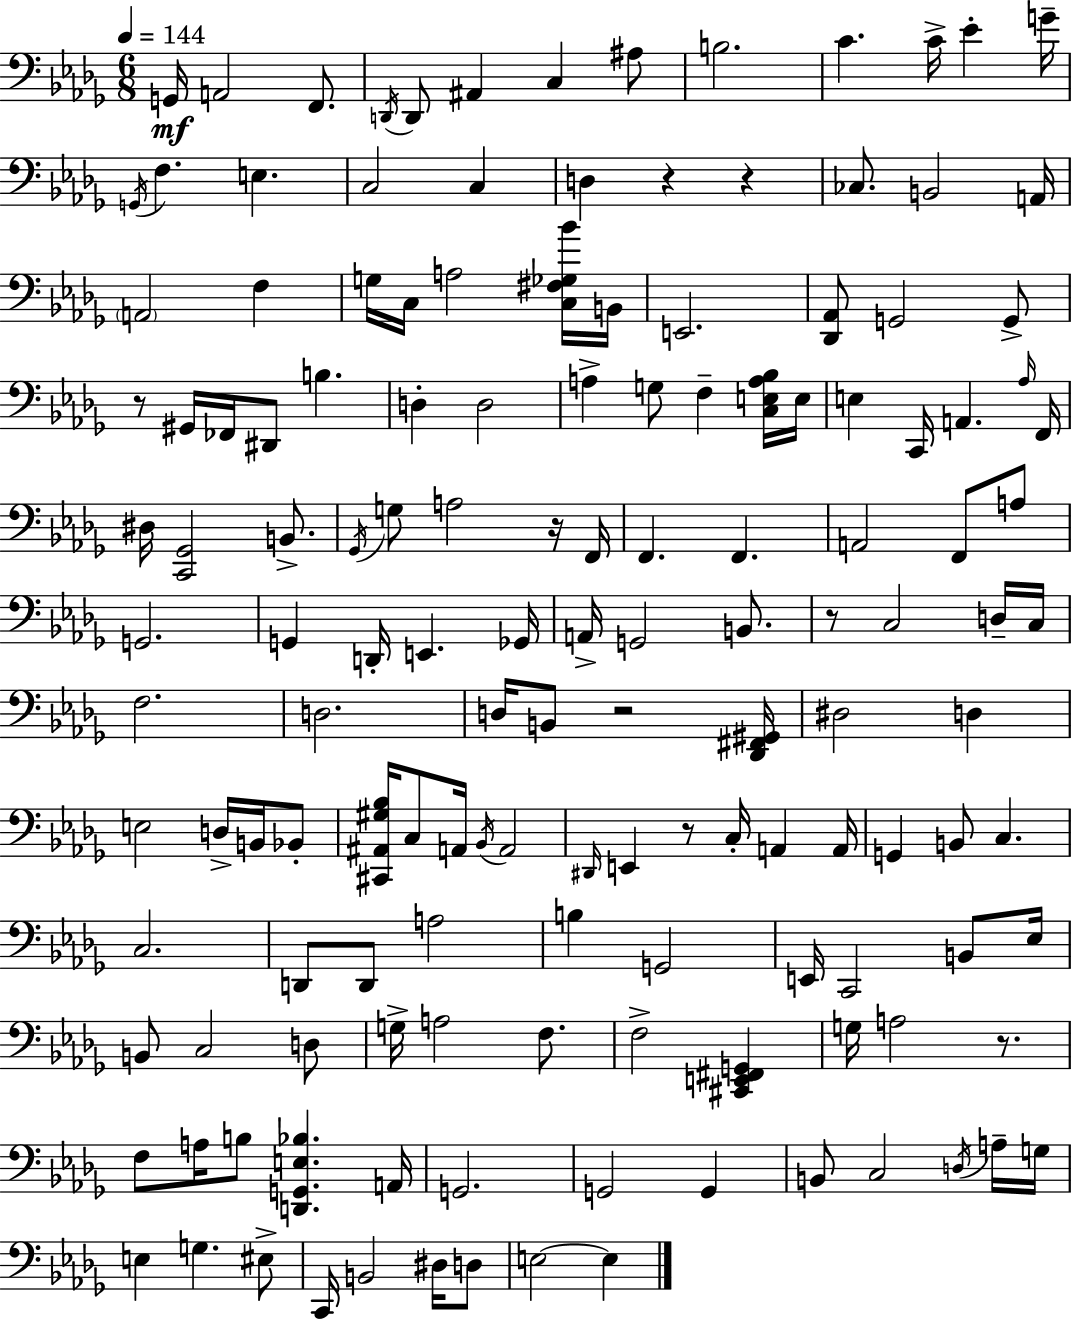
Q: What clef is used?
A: bass